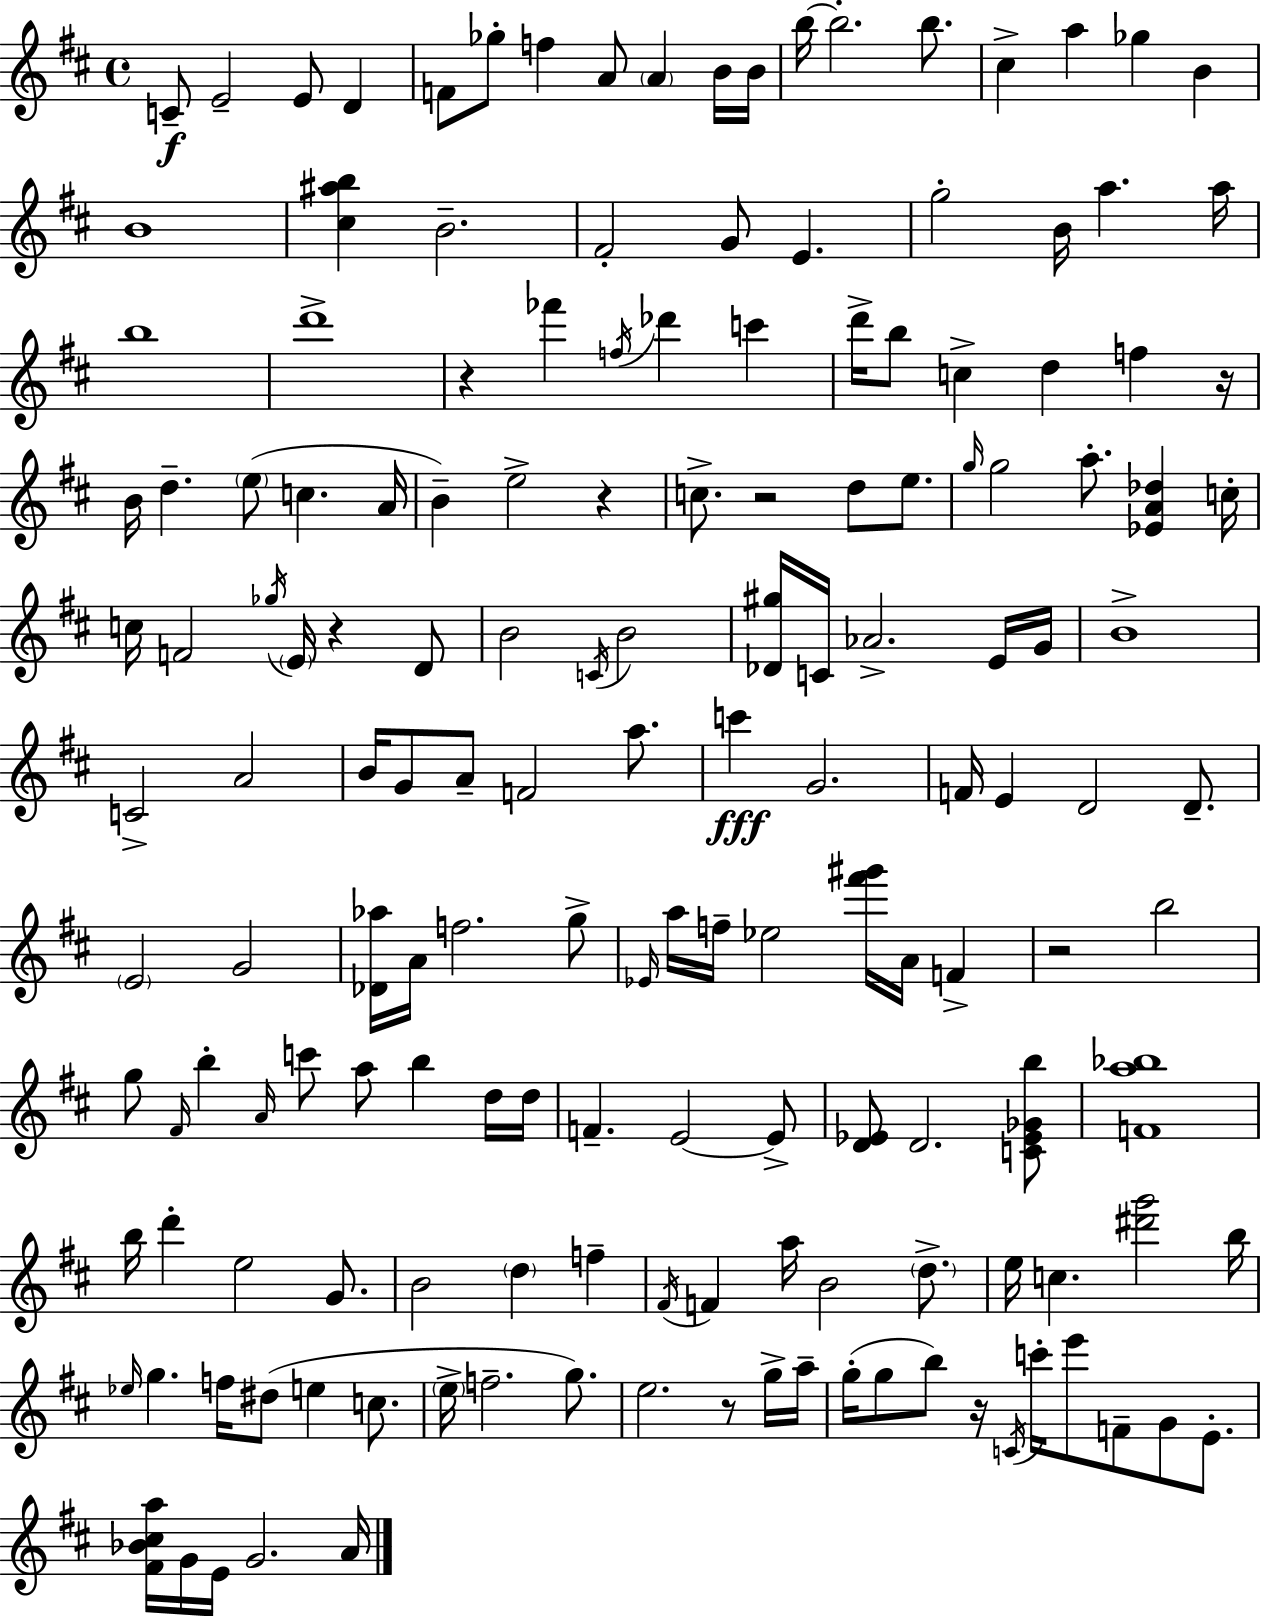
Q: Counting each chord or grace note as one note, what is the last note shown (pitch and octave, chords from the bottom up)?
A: A4